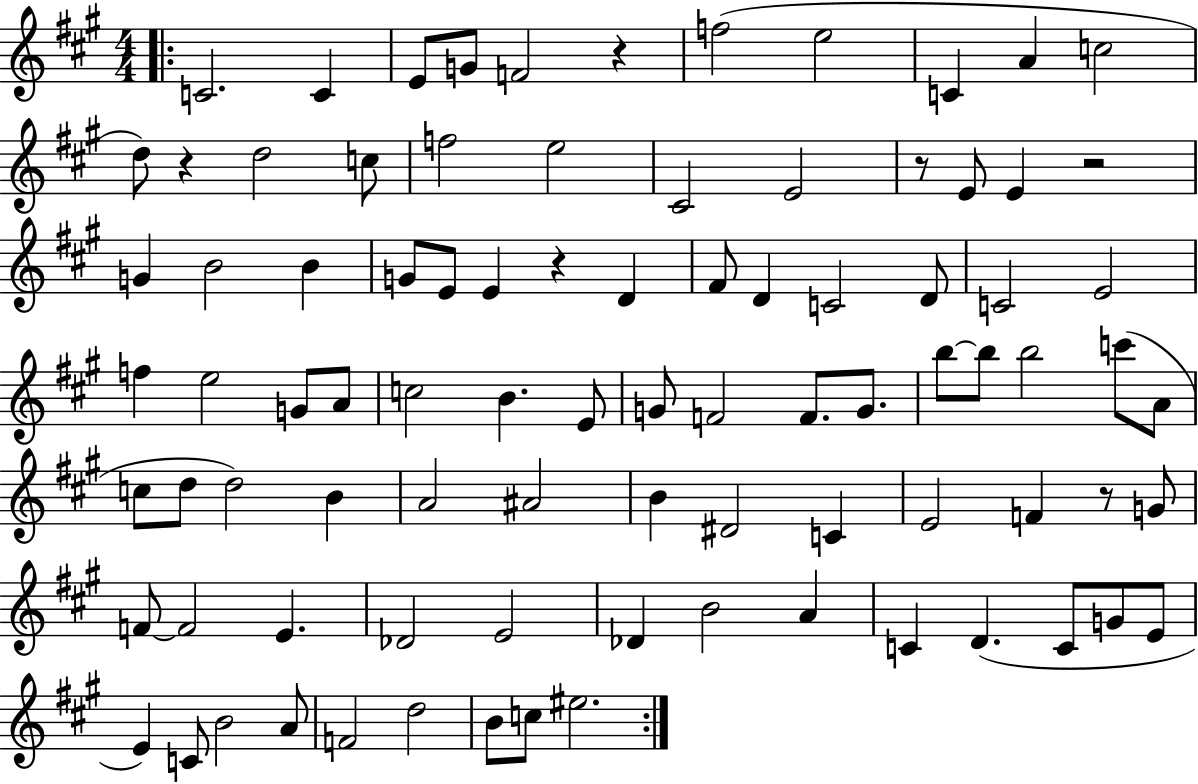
X:1
T:
M:4/4
L:1/8
K:A
|: =C6 =C2 | E =G =F4 z2 | (=f4 e4 | =C2 A2 =c4 |
d) z2 d4 =c | =f4 e4 | C4 E4 | z E E2 z4 |
=G2 B4 B2 | =G E E2 z2 D2 | F D2 =C4 D | =C4 E4 |
=f2 e4 =G A | =c4 B3 E | =G =F4 =F3/2 =G3/2 | b- b b4 (=c' A |
=c d d4) B2 | A4 ^A4 | B2 ^D4 =C2 | E4 =F2 z =G |
=F- =F4 E3 | _D4 E4 | _D2 B4 A2 | =C2 (D3 =C =G E |
E2) =C B4 A | =F4 d4 | B =c ^e6 :|